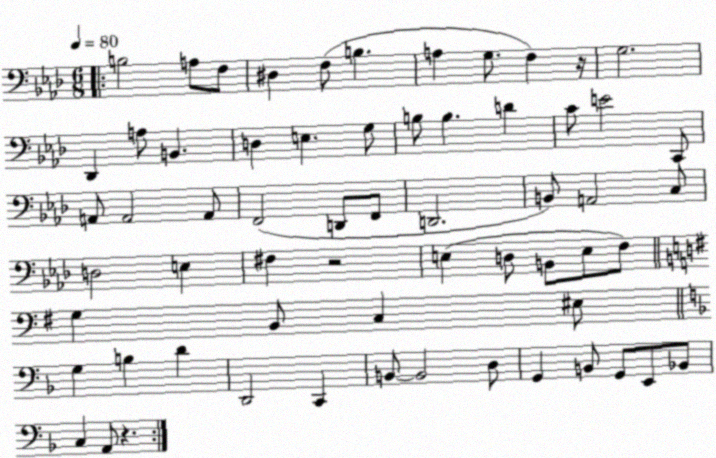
X:1
T:
M:6/8
L:1/8
Q:1/4=80
K:Ab clef=bass
|: =B,4 =A, F, | ^D,2 (F, =B,3 | =A,2 G,3/2 F,2) z/2 | G,6 |
D,,2 =A, =B,,3 | =D,2 =E,3 G, | =B, =B,3 =D2 | C =E4 C,, |
=A,, =A,,4 =A,, | (F,,4 =D,, F,, | =D,,6 | =B,,) =A,,4 C, |
=D,4 =E,2 | ^F,2 z4 | (=E,2 =D, =B,, =E, F,) ||
K:Em clef=bass
G,2 B,, C,2 ^E, ||
K:F clef=bass
G,2 =B,2 D2 | D,,4 C,,2 | =B,,- =B,,4 D, | G,,2 =B,, G,, E,, _B,, |
C,2 A,, z3 :|